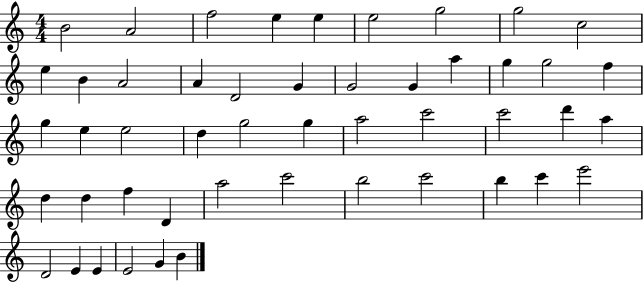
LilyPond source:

{
  \clef treble
  \numericTimeSignature
  \time 4/4
  \key c \major
  b'2 a'2 | f''2 e''4 e''4 | e''2 g''2 | g''2 c''2 | \break e''4 b'4 a'2 | a'4 d'2 g'4 | g'2 g'4 a''4 | g''4 g''2 f''4 | \break g''4 e''4 e''2 | d''4 g''2 g''4 | a''2 c'''2 | c'''2 d'''4 a''4 | \break d''4 d''4 f''4 d'4 | a''2 c'''2 | b''2 c'''2 | b''4 c'''4 e'''2 | \break d'2 e'4 e'4 | e'2 g'4 b'4 | \bar "|."
}